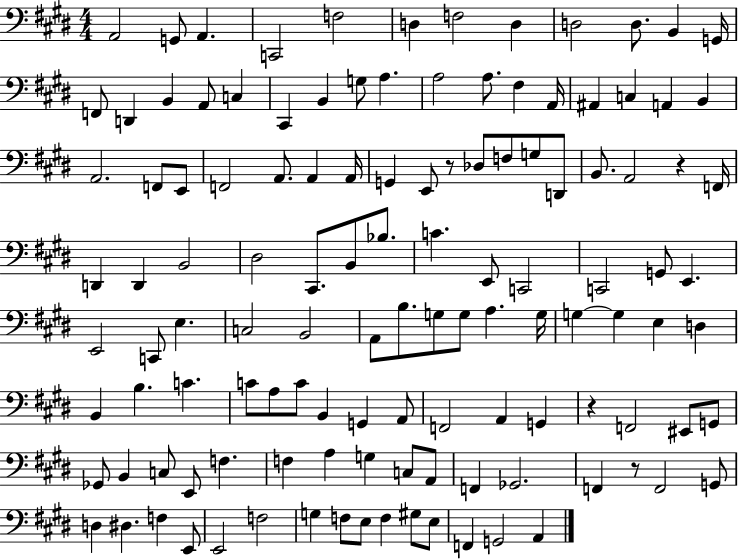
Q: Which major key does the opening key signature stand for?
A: E major